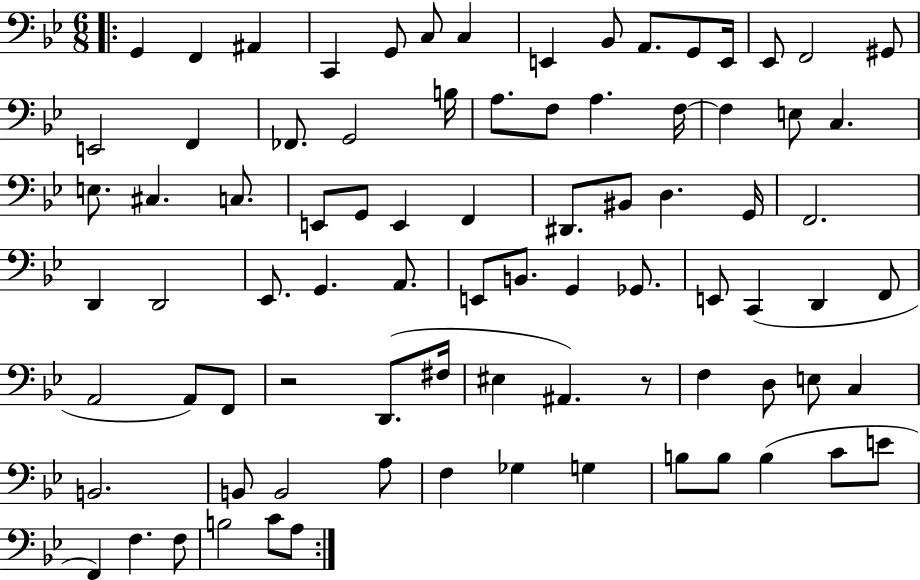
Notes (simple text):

G2/q F2/q A#2/q C2/q G2/e C3/e C3/q E2/q Bb2/e A2/e. G2/e E2/s Eb2/e F2/h G#2/e E2/h F2/q Fb2/e. G2/h B3/s A3/e. F3/e A3/q. F3/s F3/q E3/e C3/q. E3/e. C#3/q. C3/e. E2/e G2/e E2/q F2/q D#2/e. B#2/e D3/q. G2/s F2/h. D2/q D2/h Eb2/e. G2/q. A2/e. E2/e B2/e. G2/q Gb2/e. E2/e C2/q D2/q F2/e A2/h A2/e F2/e R/h D2/e. F#3/s E#3/q A#2/q. R/e F3/q D3/e E3/e C3/q B2/h. B2/e B2/h A3/e F3/q Gb3/q G3/q B3/e B3/e B3/q C4/e E4/e F2/q F3/q. F3/e B3/h C4/e A3/e